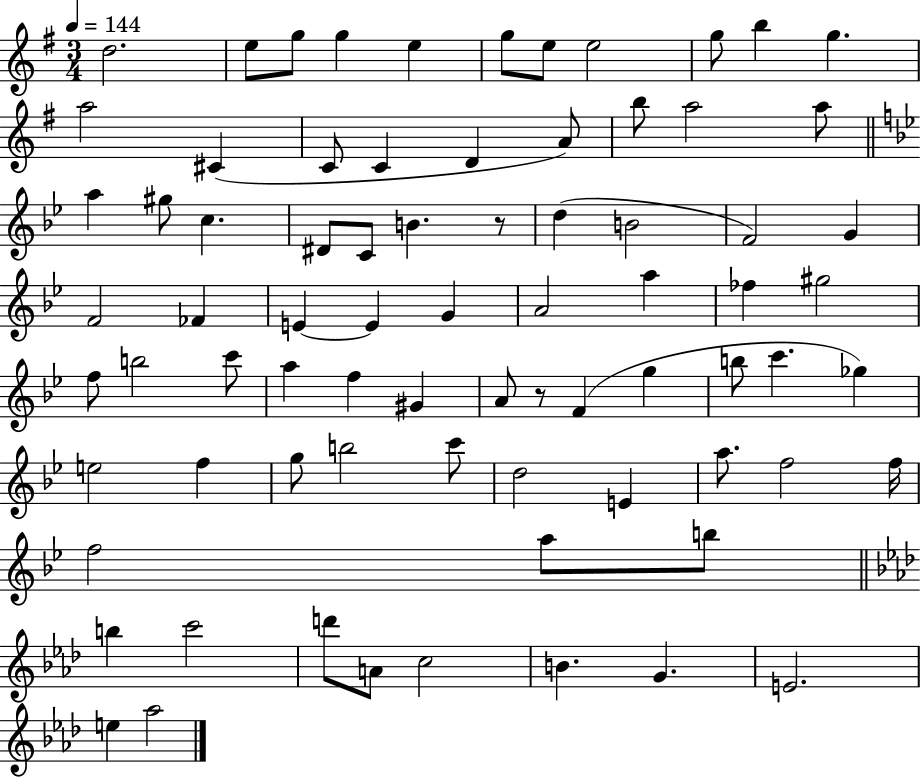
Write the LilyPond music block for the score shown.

{
  \clef treble
  \numericTimeSignature
  \time 3/4
  \key g \major
  \tempo 4 = 144
  d''2. | e''8 g''8 g''4 e''4 | g''8 e''8 e''2 | g''8 b''4 g''4. | \break a''2 cis'4( | c'8 c'4 d'4 a'8) | b''8 a''2 a''8 | \bar "||" \break \key g \minor a''4 gis''8 c''4. | dis'8 c'8 b'4. r8 | d''4( b'2 | f'2) g'4 | \break f'2 fes'4 | e'4~ e'4 g'4 | a'2 a''4 | fes''4 gis''2 | \break f''8 b''2 c'''8 | a''4 f''4 gis'4 | a'8 r8 f'4( g''4 | b''8 c'''4. ges''4) | \break e''2 f''4 | g''8 b''2 c'''8 | d''2 e'4 | a''8. f''2 f''16 | \break f''2 a''8 b''8 | \bar "||" \break \key f \minor b''4 c'''2 | d'''8 a'8 c''2 | b'4. g'4. | e'2. | \break e''4 aes''2 | \bar "|."
}